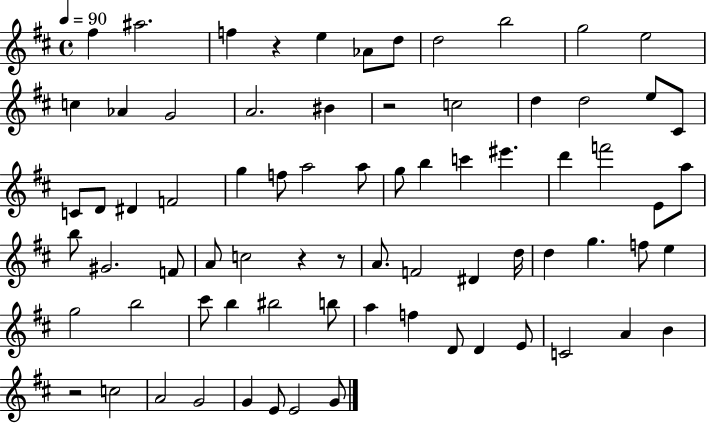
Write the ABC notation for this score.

X:1
T:
M:C
L:1/8
Q:1/4=90
K:D
f2 ^a6 | =f2 z2 e2 _A d | d4 b4 | g4 e4 |
=c2 _A2 G4 | A6 ^B2 | z4 =c4 | d2 d4 e C |
=C D ^D2 =F4 | g2 =f a4 a | g b2 =c'2 ^e'3 | d'2 =f'4 E a |
b ^G6 =F | A =c4 z2 z | A3/2 =F4 ^D2 =d/2 | d2 g3 =f e2 |
g4 b4 | c' b2 ^b4 =b | a2 =f2 D D2 E | =C4 A2 B2 |
z4 =c4 | A4 G4 | G2 E E4 G |]